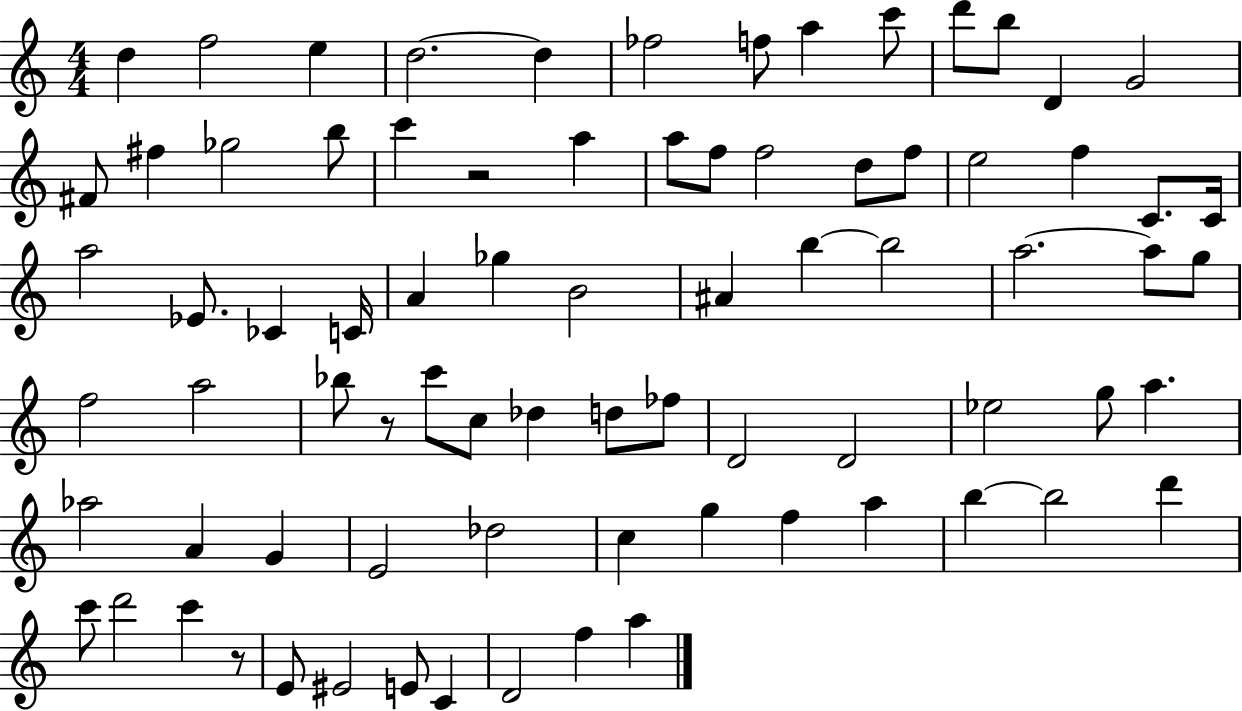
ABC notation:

X:1
T:
M:4/4
L:1/8
K:C
d2 f4 e2 | d6- d2 | _f4 =f a2 c' | d' b D2 G4 |
^F ^f2 _g4 b | c'2 z4 a2 | a f f4 d f | e4 f2 C3/2 C/2 |
a4 _E3/2 _C2 =C/2 | A2 _g2 B4 | ^A2 b2- b4 | a6- a g |
f4 a4 | _b z c' c _d2 =d _f | D4 D4 | _e4 g a3 |
_a4 =A2 G2 | E4 _d4 | c2 g2 f2 a2 | b2- b4 d'2 |
c' d'4 c'2 z | E ^E4 =E C2 | D4 f2 a2 |]